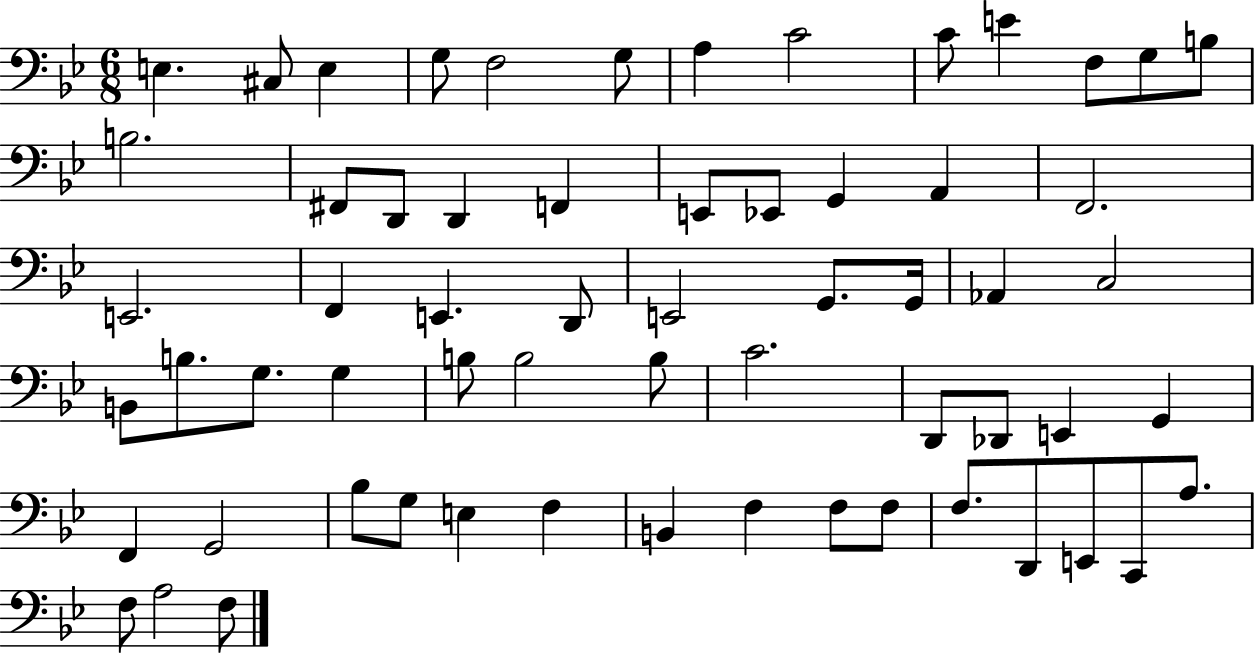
{
  \clef bass
  \numericTimeSignature
  \time 6/8
  \key bes \major
  e4. cis8 e4 | g8 f2 g8 | a4 c'2 | c'8 e'4 f8 g8 b8 | \break b2. | fis,8 d,8 d,4 f,4 | e,8 ees,8 g,4 a,4 | f,2. | \break e,2. | f,4 e,4. d,8 | e,2 g,8. g,16 | aes,4 c2 | \break b,8 b8. g8. g4 | b8 b2 b8 | c'2. | d,8 des,8 e,4 g,4 | \break f,4 g,2 | bes8 g8 e4 f4 | b,4 f4 f8 f8 | f8. d,8 e,8 c,8 a8. | \break f8 a2 f8 | \bar "|."
}